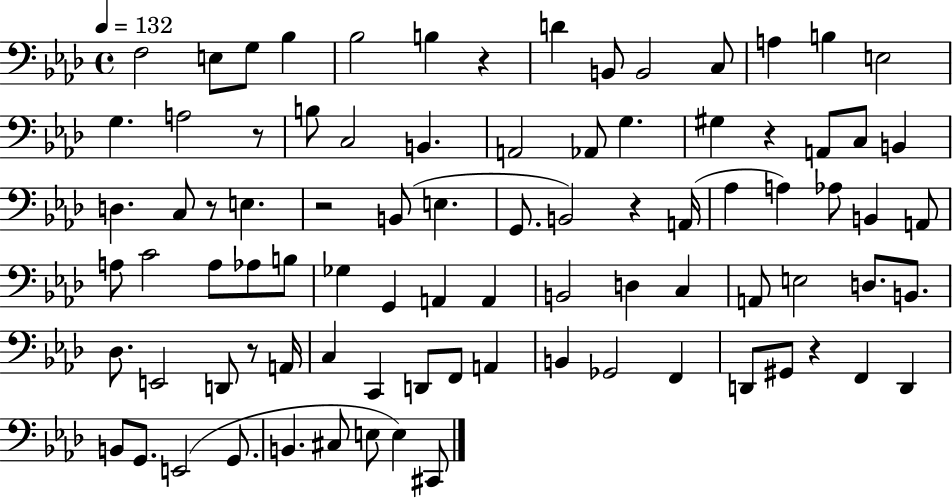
F3/h E3/e G3/e Bb3/q Bb3/h B3/q R/q D4/q B2/e B2/h C3/e A3/q B3/q E3/h G3/q. A3/h R/e B3/e C3/h B2/q. A2/h Ab2/e G3/q. G#3/q R/q A2/e C3/e B2/q D3/q. C3/e R/e E3/q. R/h B2/e E3/q. G2/e. B2/h R/q A2/s Ab3/q A3/q Ab3/e B2/q A2/e A3/e C4/h A3/e Ab3/e B3/e Gb3/q G2/q A2/q A2/q B2/h D3/q C3/q A2/e E3/h D3/e. B2/e. Db3/e. E2/h D2/e R/e A2/s C3/q C2/q D2/e F2/e A2/q B2/q Gb2/h F2/q D2/e G#2/e R/q F2/q D2/q B2/e G2/e. E2/h G2/e. B2/q. C#3/e E3/e E3/q C#2/e